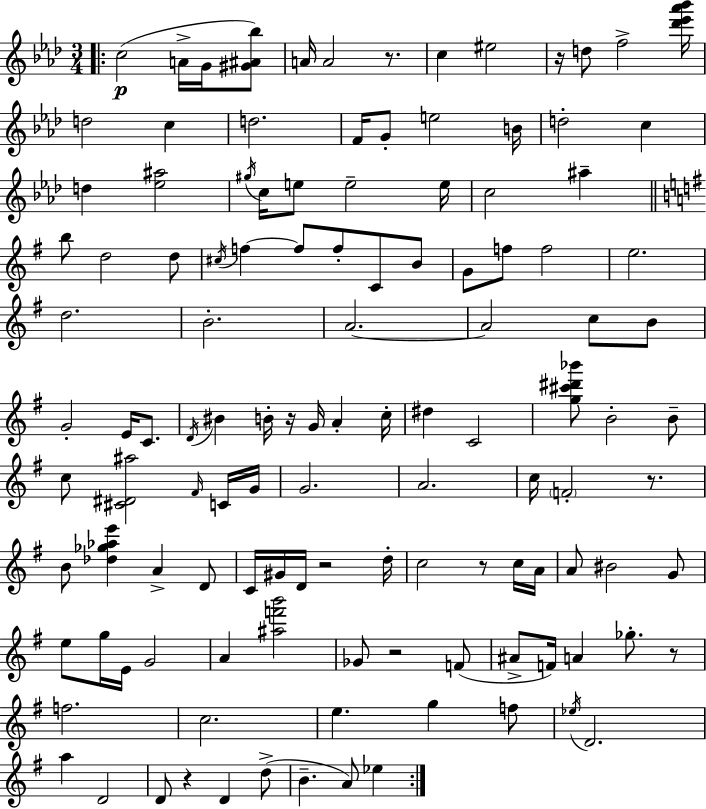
C5/h A4/s G4/s [G#4,A#4,Bb5]/e A4/s A4/h R/e. C5/q E#5/h R/s D5/e F5/h [Db6,Eb6,Ab6,Bb6]/s D5/h C5/q D5/h. F4/s G4/e E5/h B4/s D5/h C5/q D5/q [Eb5,A#5]/h {G#5/s} C5/s E5/e E5/h E5/s C5/h A#5/q B5/e D5/h D5/e {C#5/s} F5/q F5/e F5/e C4/e B4/e G4/e F5/e F5/h E5/h. D5/h. B4/h. A4/h. A4/h C5/e B4/e G4/h E4/s C4/e. {D4/s} B#4/q B4/s R/s G4/s A4/q C5/s D#5/q C4/h [G5,C#6,D#6,Bb6]/e B4/h B4/e C5/e [C#4,D#4,A#5]/h {F#4/s} C4/s G4/s G4/h. A4/h. C5/s F4/h R/e. B4/e [Db5,Gb5,Ab5,E6]/q A4/q D4/e C4/s G#4/s D4/s R/h D5/s C5/h R/e C5/s A4/s A4/e B#4/h G4/e E5/e G5/s E4/s G4/h A4/q [A#5,F6,B6]/h Gb4/e R/h F4/e A#4/e F4/s A4/q Gb5/e. R/e F5/h. C5/h. E5/q. G5/q F5/e {Eb5/s} D4/h. A5/q D4/h D4/e R/q D4/q D5/e B4/q. A4/e Eb5/q